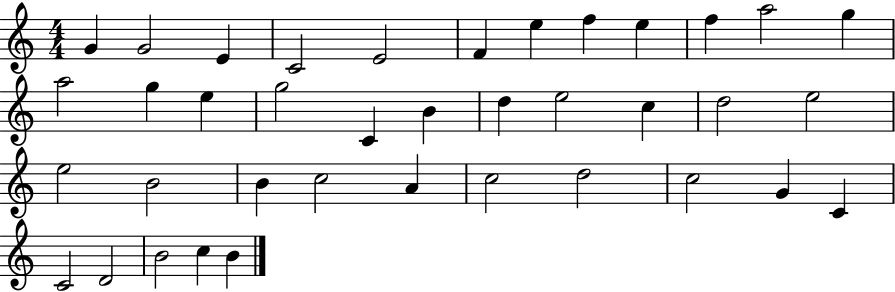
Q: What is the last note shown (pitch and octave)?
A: B4